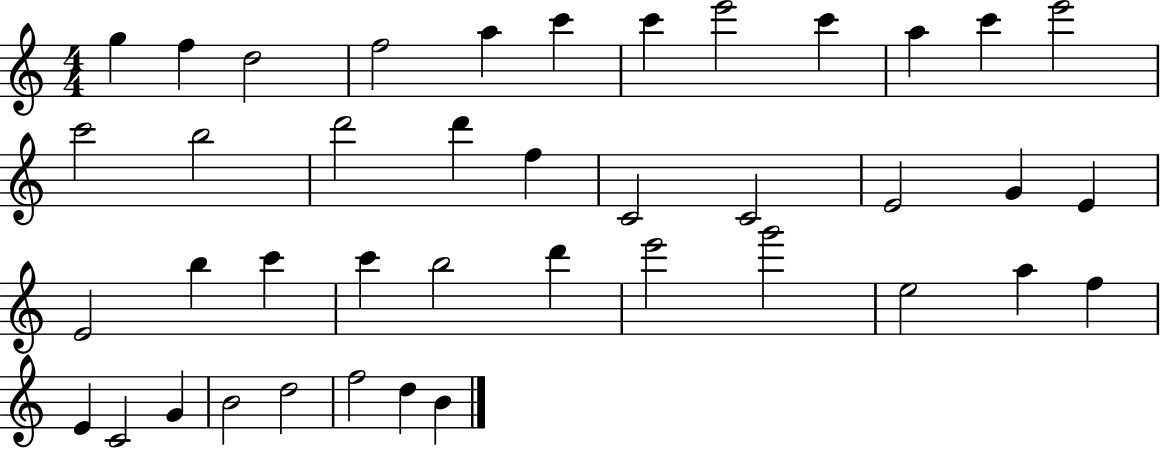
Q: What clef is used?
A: treble